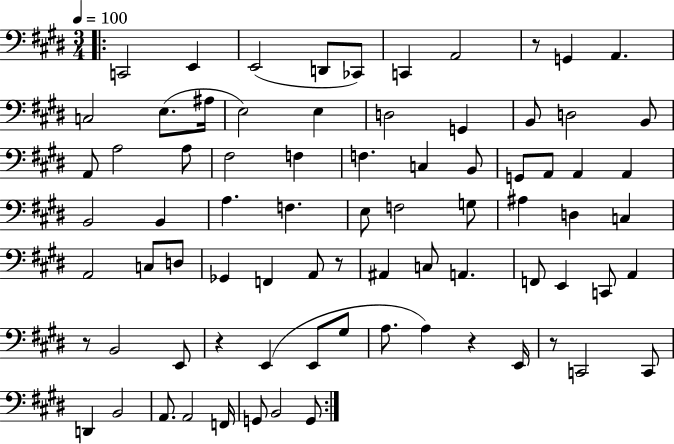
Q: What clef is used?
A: bass